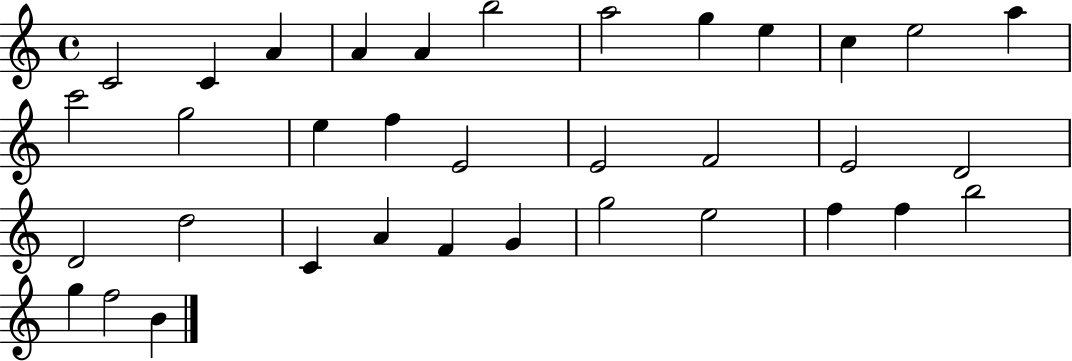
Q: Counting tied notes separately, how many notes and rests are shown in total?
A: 35